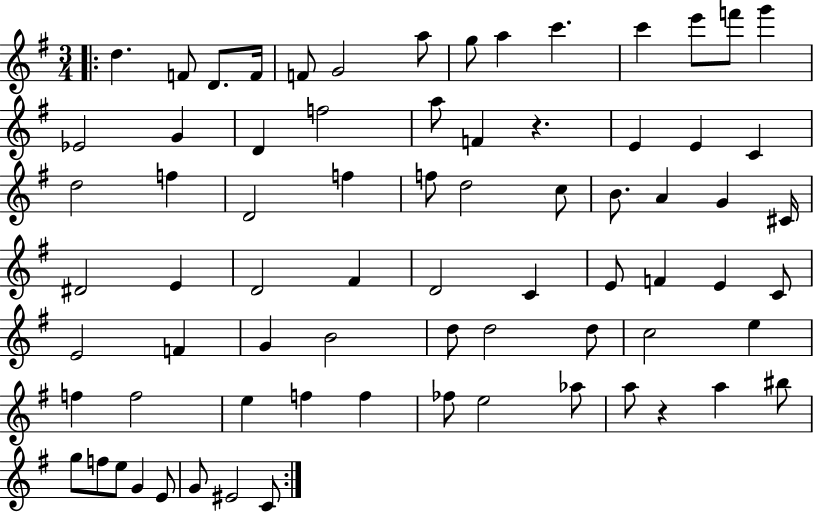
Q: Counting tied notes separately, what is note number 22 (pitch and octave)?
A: E4